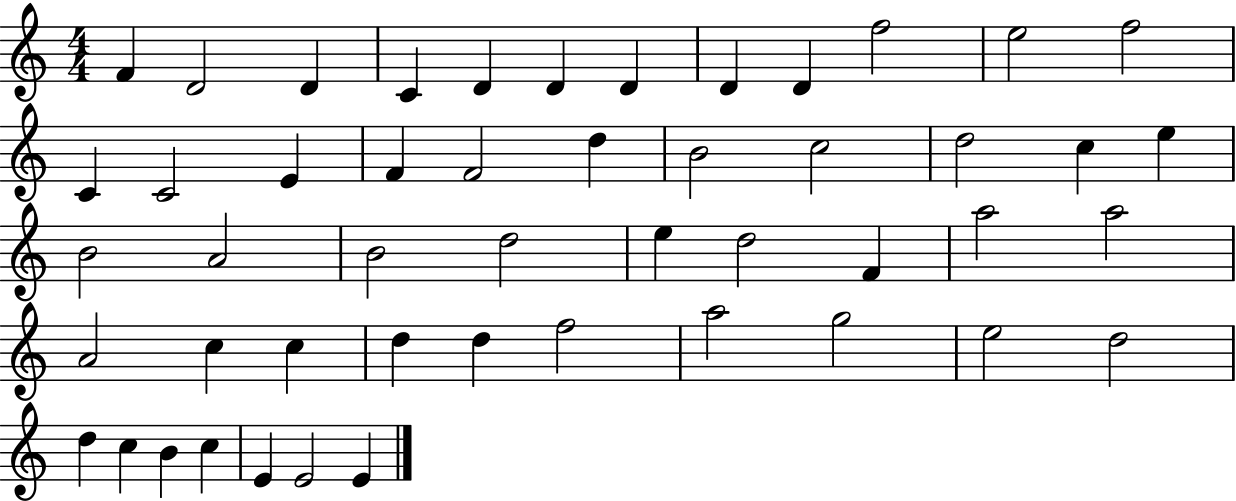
F4/q D4/h D4/q C4/q D4/q D4/q D4/q D4/q D4/q F5/h E5/h F5/h C4/q C4/h E4/q F4/q F4/h D5/q B4/h C5/h D5/h C5/q E5/q B4/h A4/h B4/h D5/h E5/q D5/h F4/q A5/h A5/h A4/h C5/q C5/q D5/q D5/q F5/h A5/h G5/h E5/h D5/h D5/q C5/q B4/q C5/q E4/q E4/h E4/q